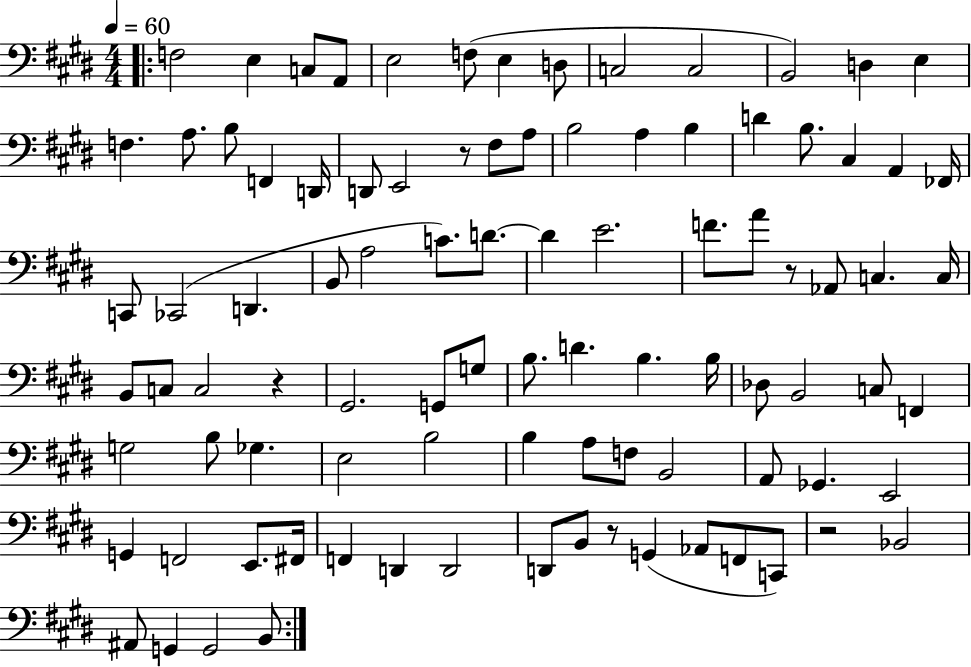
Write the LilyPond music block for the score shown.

{
  \clef bass
  \numericTimeSignature
  \time 4/4
  \key e \major
  \tempo 4 = 60
  \repeat volta 2 { \bar ".|:" f2 e4 c8 a,8 | e2 f8( e4 d8 | c2 c2 | b,2) d4 e4 | \break f4. a8. b8 f,4 d,16 | d,8 e,2 r8 fis8 a8 | b2 a4 b4 | d'4 b8. cis4 a,4 fes,16 | \break c,8 ces,2( d,4. | b,8 a2 c'8.) d'8.~ | d'4 e'2. | f'8. a'8 r8 aes,8 c4. c16 | \break b,8 c8 c2 r4 | gis,2. g,8 g8 | b8. d'4. b4. b16 | des8 b,2 c8 f,4 | \break g2 b8 ges4. | e2 b2 | b4 a8 f8 b,2 | a,8 ges,4. e,2 | \break g,4 f,2 e,8. fis,16 | f,4 d,4 d,2 | d,8 b,8 r8 g,4( aes,8 f,8 c,8) | r2 bes,2 | \break ais,8 g,4 g,2 b,8 | }
}